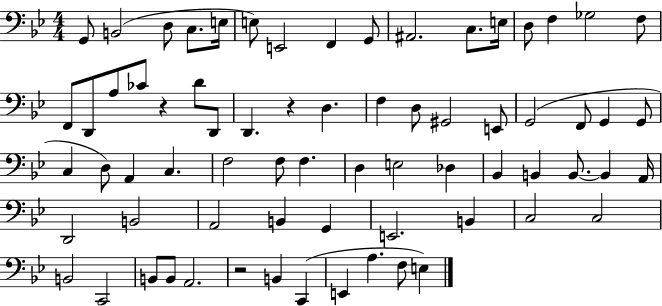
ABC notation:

X:1
T:
M:4/4
L:1/8
K:Bb clef=bass
G,, (=B,,4 D, C,3/2 =E,/2 | =E,) =E,,4 F,,2 G,, | ^A,,6 C,3/2 =E,/2 | D, F,2 _G,4 F, |
F,, D,, A, _C z2 D D,, | D,,3 z2 D,3 | F,2 D, ^G,,4 =E,, | (G,,4 F,, G,,2 G,, |
C,2 D,) A,,2 C,3 | F,4 F, F,3 | D,2 =E,4 _D,2 | B,,2 =B,,2 =B,,3/2- =B,,2 A,,/2 |
D,,4 =B,,4 | A,,4 =B,,2 G,,2 | =E,,6 =B,,2 | C,4 C,4 |
=B,,4 C,,4 | =B,, =B,, A,,6 | z4 =B,,2 (C,,2 | =E,,2 A,3 F, =E,2) |]